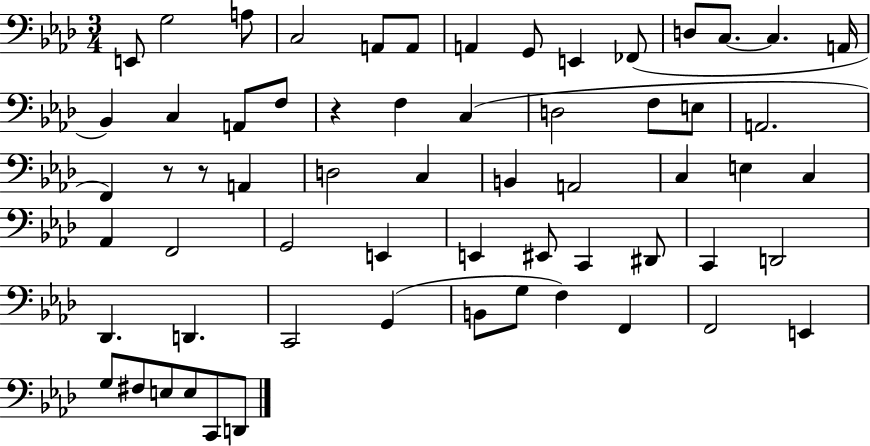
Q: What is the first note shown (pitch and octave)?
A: E2